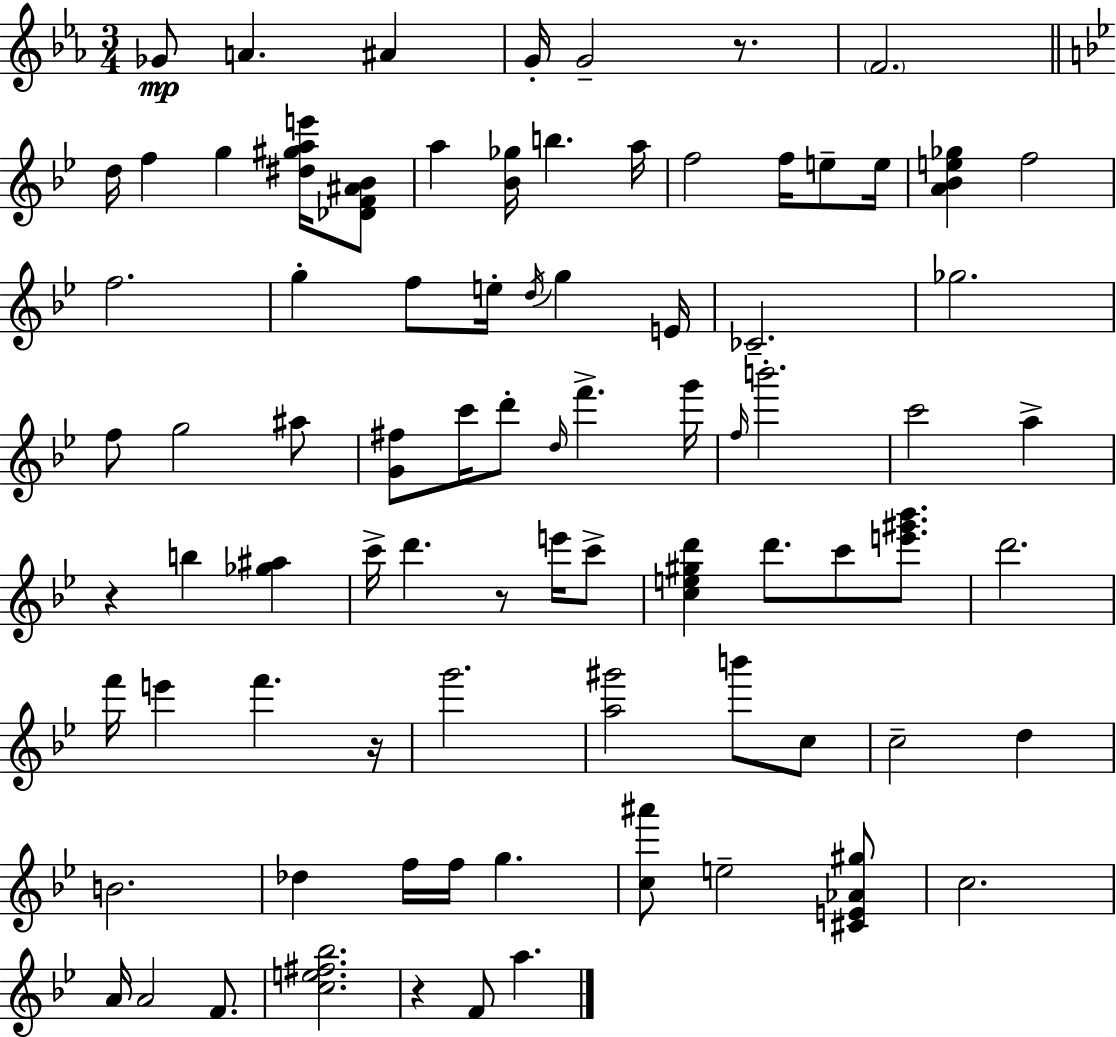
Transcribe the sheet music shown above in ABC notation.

X:1
T:
M:3/4
L:1/8
K:Eb
!mp!_G =A3 ^A2 | .G/2 !tenuto!G4 z3/2 | F6 ||
K:Gm
d/2 f2 g2 [^d^ga=e']/2 [_DF^AB] | a2 [B_g]/2 =b3 a/2 | f4 f/2 !tenuto!=e =e/2 | [AB=e_g]2 f4 |
f6 | .g2 f .=e/2 {/d/2} g2 =E/2 | !tenuto!_C6 | _g6 |
f g4 ^a | [G^f] c'/2 .d' {d/2} !accent!=f'3 g'/2 | {f/2} .=b'6 | c'4 !accent!a2 |
z2 =b2 [_g^a]2 | !accent!c'/2 d'3 z =e'/2 !accent!c' | [c=e^gd']2 d'3/2 c' [=e'^g'b']3/2 | d'6 |
f'/2 =e'2 f'3 z/2 | g'6 | [a^g']4 =b' c | !tenuto!c4 d2 |
=B6 | _d2 f/2 f/2 g3 | [c^a'] !tenuto!=e4 [^C=E_A^g] | c6 |
A/2 A4 F3/2 | [c=e^fb]6 | z2 F a3 |]